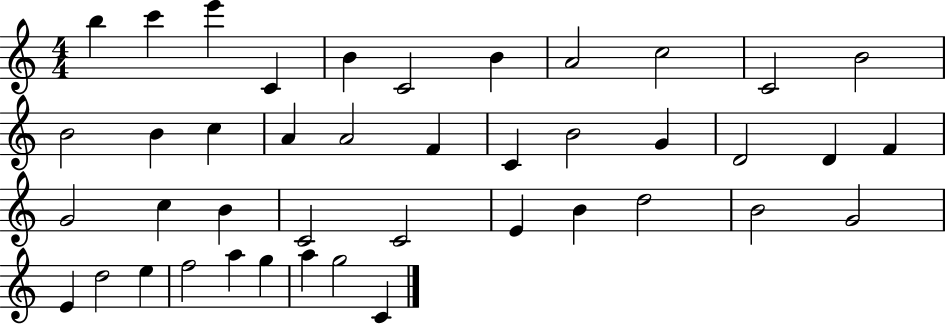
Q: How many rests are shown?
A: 0